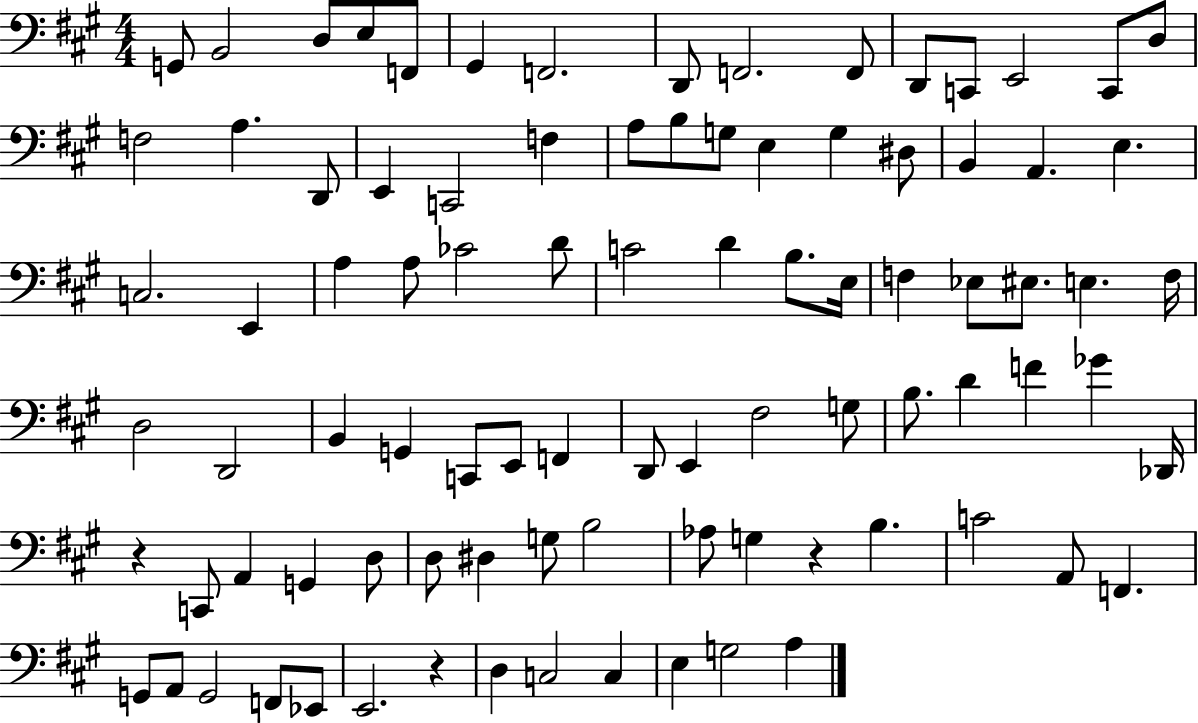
G2/e B2/h D3/e E3/e F2/e G#2/q F2/h. D2/e F2/h. F2/e D2/e C2/e E2/h C2/e D3/e F3/h A3/q. D2/e E2/q C2/h F3/q A3/e B3/e G3/e E3/q G3/q D#3/e B2/q A2/q. E3/q. C3/h. E2/q A3/q A3/e Cb4/h D4/e C4/h D4/q B3/e. E3/s F3/q Eb3/e E#3/e. E3/q. F3/s D3/h D2/h B2/q G2/q C2/e E2/e F2/q D2/e E2/q F#3/h G3/e B3/e. D4/q F4/q Gb4/q Db2/s R/q C2/e A2/q G2/q D3/e D3/e D#3/q G3/e B3/h Ab3/e G3/q R/q B3/q. C4/h A2/e F2/q. G2/e A2/e G2/h F2/e Eb2/e E2/h. R/q D3/q C3/h C3/q E3/q G3/h A3/q